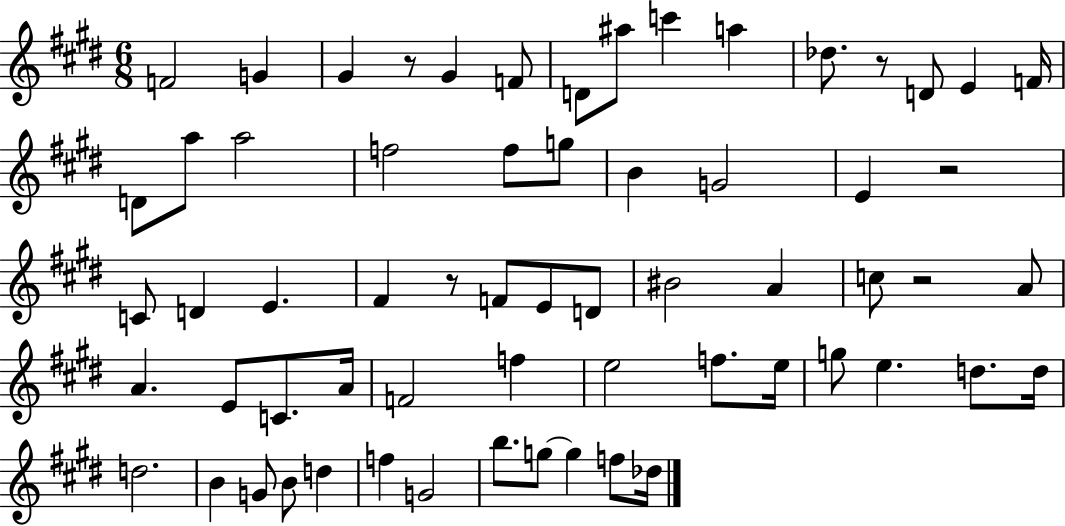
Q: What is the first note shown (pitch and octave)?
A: F4